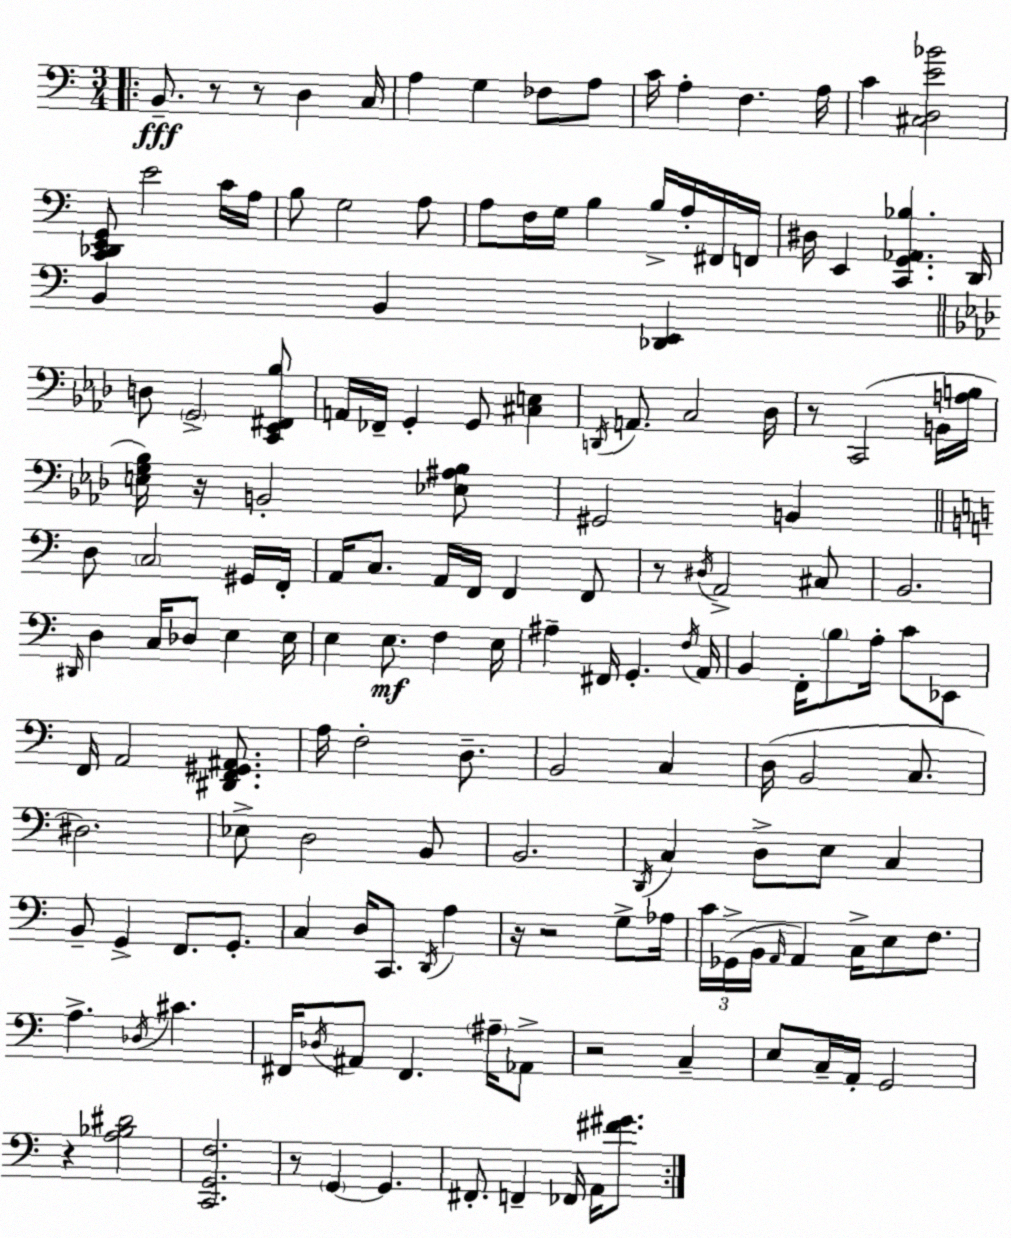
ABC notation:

X:1
T:
M:3/4
L:1/8
K:C clef=bass
|: !fff!!tenuto!B,,3/2 z z D,2 C,/2 | A,2 G,2 _F, A, | C/2 .A,2 F,3 A,/2 | C2 [^C,D,E_B]4 |
[C,,_D,,E,,G,,] E4 C/2 A,/2 | B, G,4 A, | A, F,/2 G,/2 B,2 !accent!B,/2 .A,/2 ^F,,/2 =F,,/2 | ^D,/2 E,,2 [C,,G,,_A,,_B,]3 =D,,/2 |
B,,2 B,,2 [_D,,E,,]2 ||
K:Fm clef=bass
=D, !accent!G,,4 [C,,E,,^F,,B,] | =A,,/2 !tenuto!_F,,/2 .G,,2 G,, [^C,=E,]2 | {/=D,,/2} =A,,3/2 C,4 _D,/2 | z (C,,4 =B,,/2 [=A,=B,]/2 |
[=E,G,B,]/2) z/2 .=B,,4 [_E,^A,_B,] | ^G,,4 =B,,2 ||
K:C clef=bass
D, C,4 ^G,,/2 .F,,/2 | A,,/2 C,3/2 A,,/2 F,,/2 F,,2 F,, | z {/^D,/2} !accent!A,,4 ^C, | B,,6 |
{^D,,/2} =D,2 C,/2 _D, E,2 E,/2 | E,2 !mf!E,3/2 F,2 E,/2 | !tenuto!^A,2 ^F,,/2 .G,,3 {/=F,/2} =A,,/2 | B,,2 .F,,/2 B, .A,/2 C _E,, |
F,,/2 A,,4 [^D,,F,,^G,,^A,,]3/2 | A,/2 .F,4 !tenuto!D,3/2 | B,,4 C,2 | (D,/2 B,,4 C,3/2 |
^D,6) | !accent!_E, D,4 B,, | B,,6 | {/D,,/2} C,2 !accent!D, E, C,2 |
!tenuto!B,, !accent!G,,2 F,,3/2 .G,,3/2 | C,2 D,/2 C,,3/2 {/D,,/2} A,2 | z/2 z4 !accent!G, _A,/2 | (3C/2 (!accent!_G,,/2 B,,/2 {A,,/2} A,,2) !accent!C,/2 E, F,3/2 |
!accent!A,3 {/_D,/2} ^C3 | ^F,,/2 {/_D,/2} ^A,, ^F,,3 !tenuto!^A,/2 !accent!_A,, | z4 !tenuto!C,2 | E, !tenuto!C,/2 .A,,/2 G,,4 |
z2 [A,_B,^D]4 | [C,,G,,F,]6 | z G,,2- G,,3 | .^F,,3/2 !tenuto!=F,,2 _F,,/2 A,,/2 [^F^G]3/2 :|